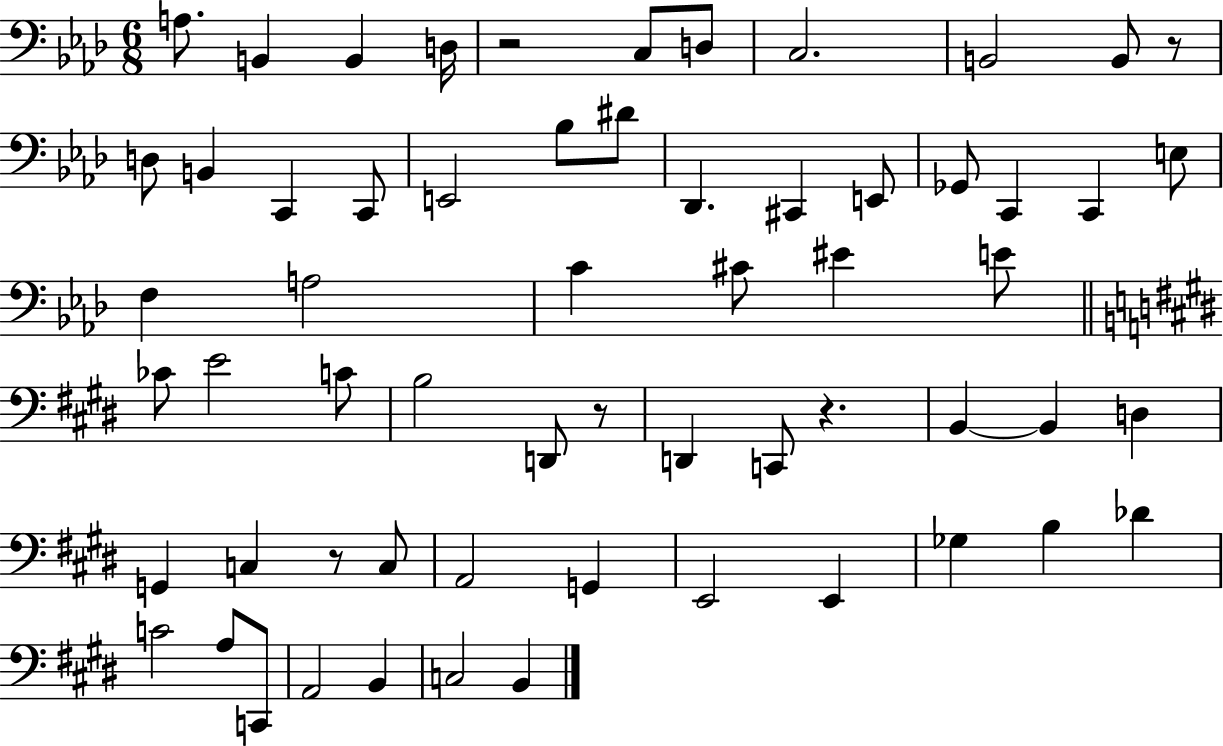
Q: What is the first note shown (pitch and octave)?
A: A3